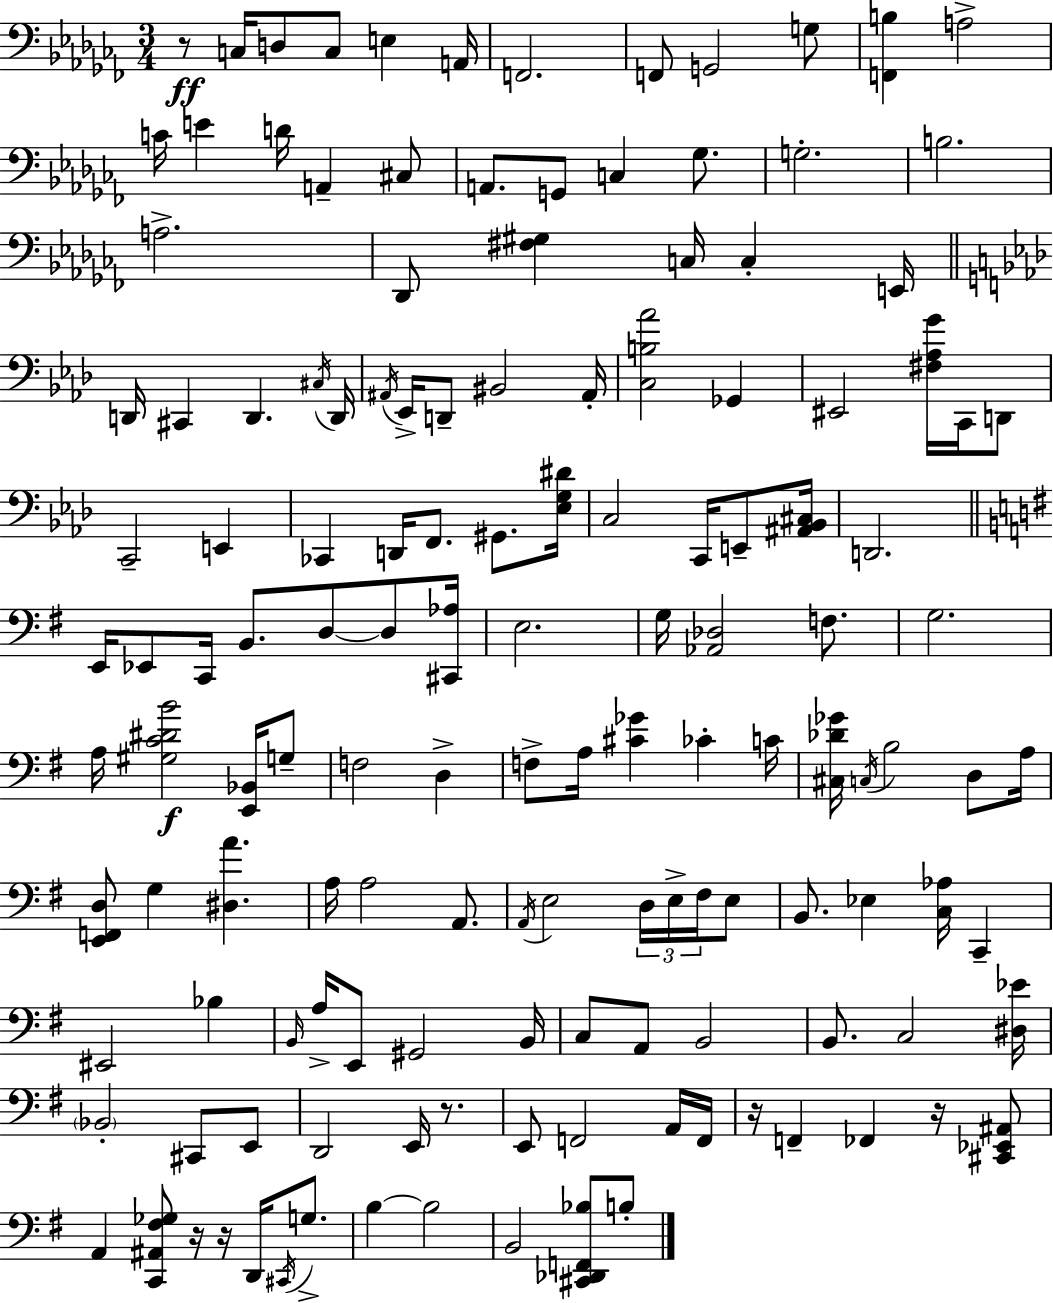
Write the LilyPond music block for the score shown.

{
  \clef bass
  \numericTimeSignature
  \time 3/4
  \key aes \minor
  r8\ff c16 d8 c8 e4 a,16 | f,2. | f,8 g,2 g8 | <f, b>4 a2-> | \break c'16 e'4 d'16 a,4-- cis8 | a,8. g,8 c4 ges8. | g2.-. | b2. | \break a2.-> | des,8 <fis gis>4 c16 c4-. e,16 | \bar "||" \break \key aes \major d,16 cis,4 d,4. \acciaccatura { cis16 } d,16 | \acciaccatura { ais,16 } ees,16-> d,8-- bis,2 ais,16-. | <c b aes'>2 ges,4 | eis,2 <fis aes g'>16 c,16 d,8 | \break c,2-- e,4 | ces,4 d,16 f,8. gis,8. <ees g dis'>16 | c2 c,16 e,8-- <ais, bes, cis>16 | d,2. | \break \bar "||" \break \key g \major e,16 ees,8 c,16 b,8. d8~ d8 <cis, aes>16 | e2. | g16 <aes, des>2 f8. | g2. | \break a16 <gis c' dis' b'>2\f <e, bes,>16 g8-- | f2 d4-> | f8-> a16 <cis' ges'>4 ces'4-. c'16 | <cis des' ges'>16 \acciaccatura { c16 } b2 d8 a16 | \break <e, f, d>8 g4 <dis a'>4. | a16 a2 a,8. | \acciaccatura { a,16 } e2 \tuplet 3/2 { d16 e16-> fis16 } e8 | b,8. ees4 <c aes>16 c,4-- | \break eis,2 bes4 | \grace { b,16 } a16-> e,8 gis,2 b,16 | c8 a,8 b,2 | b,8. c2 <dis ees'>16 | \break \parenthesize bes,2-. cis,8 e,8 | d,2 e,16 r8. | e,8 f,2 a,16 f,16 | r16 f,4-- fes,4 r16 <cis, ees, ais,>8 | \break a,4 <c, ais, fis ges>8 r16 r16 d,16 \acciaccatura { cis,16 } g8.-> | b4~ b2 | b,2 <cis, des, f, bes>8 b8-. | \bar "|."
}